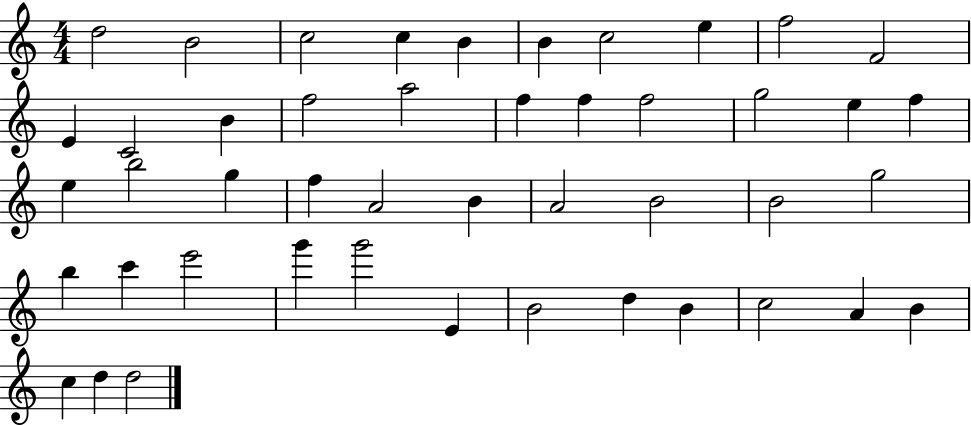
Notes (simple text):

D5/h B4/h C5/h C5/q B4/q B4/q C5/h E5/q F5/h F4/h E4/q C4/h B4/q F5/h A5/h F5/q F5/q F5/h G5/h E5/q F5/q E5/q B5/h G5/q F5/q A4/h B4/q A4/h B4/h B4/h G5/h B5/q C6/q E6/h G6/q G6/h E4/q B4/h D5/q B4/q C5/h A4/q B4/q C5/q D5/q D5/h